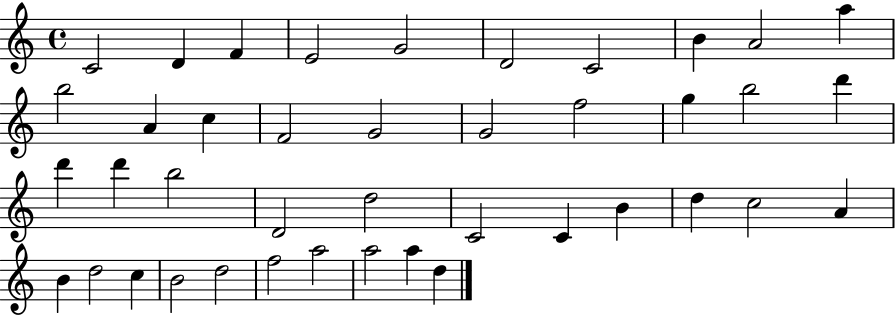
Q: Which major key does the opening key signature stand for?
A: C major